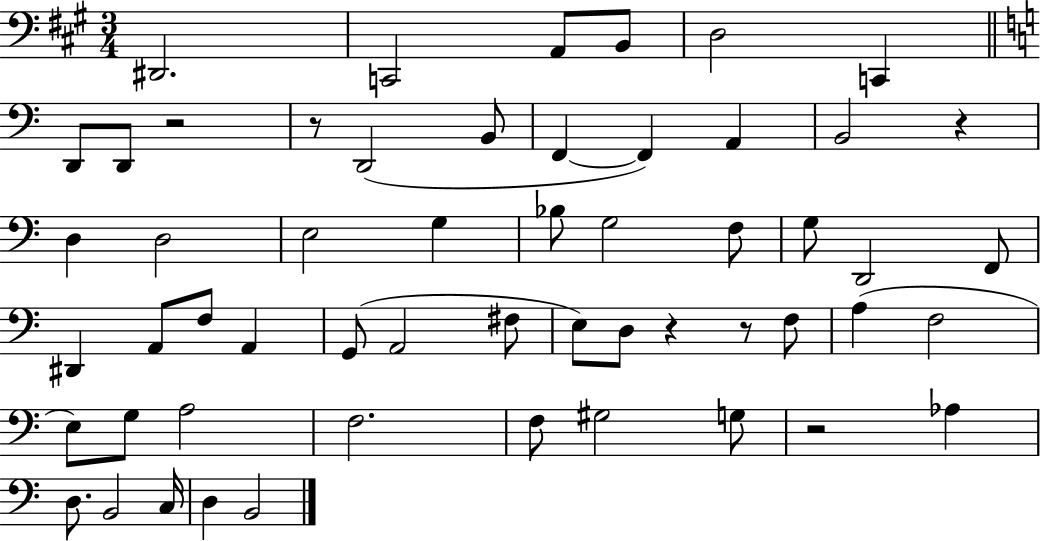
{
  \clef bass
  \numericTimeSignature
  \time 3/4
  \key a \major
  dis,2. | c,2 a,8 b,8 | d2 c,4 | \bar "||" \break \key a \minor d,8 d,8 r2 | r8 d,2( b,8 | f,4~ f,4) a,4 | b,2 r4 | \break d4 d2 | e2 g4 | bes8 g2 f8 | g8 d,2 f,8 | \break dis,4 a,8 f8 a,4 | g,8( a,2 fis8 | e8) d8 r4 r8 f8 | a4( f2 | \break e8) g8 a2 | f2. | f8 gis2 g8 | r2 aes4 | \break d8. b,2 c16 | d4 b,2 | \bar "|."
}